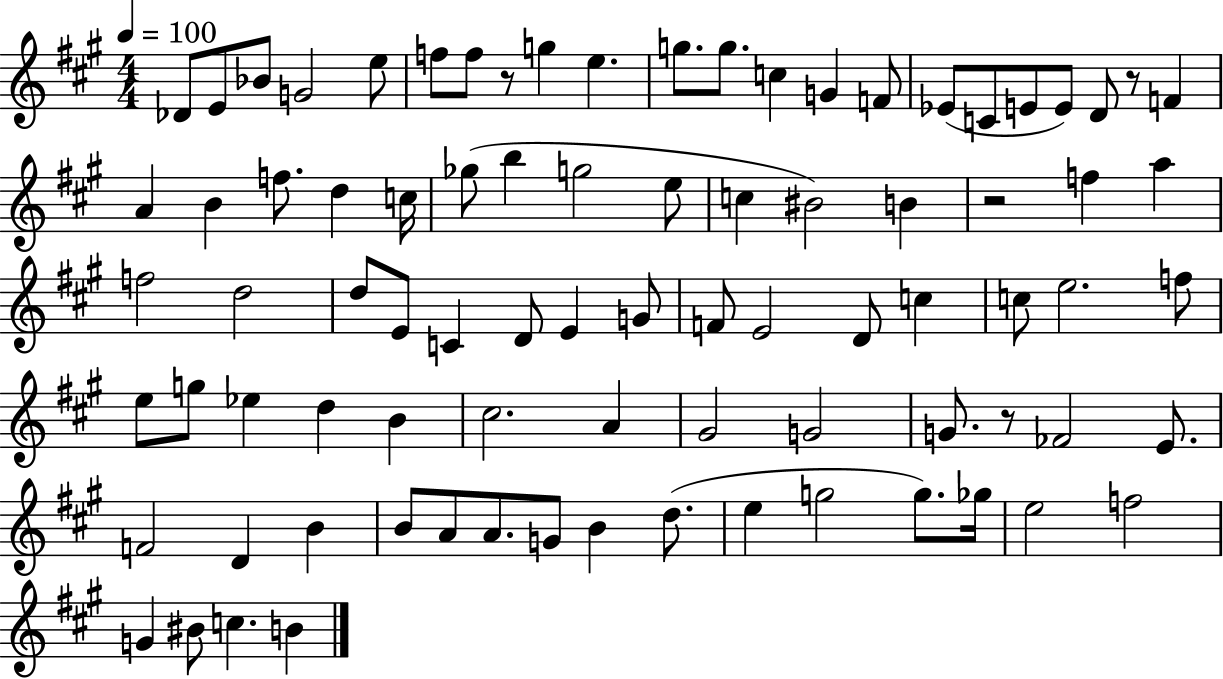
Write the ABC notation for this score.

X:1
T:
M:4/4
L:1/8
Q:1/4=100
K:A
_D E _B =G4 e | =f =f z =g2 e3 | =g3/2 =g3/2 =c2 =G2 =F | (_E =C =E =E) D z =F2 |
A2 B2 =f3/2 d2 =c/2 | (_g b2 =g4 e | =c2 ^B4) =B2 | z4 =f2 a2 |
=f4 d4 | d E =C2 D E2 =G | =F E4 D =c2 | =c e6 =f |
e =g _e2 d2 B2 | c6 A2 | G4 =G4 | =G3/2 z _F4 E3/2 |
=F4 D2 B2 | B A A3/2 =G B2 (d3/2 | e2 =g4 =g3/2) _g/2 | e4 =f4 |
=G2 ^B =c3 =B2 |]